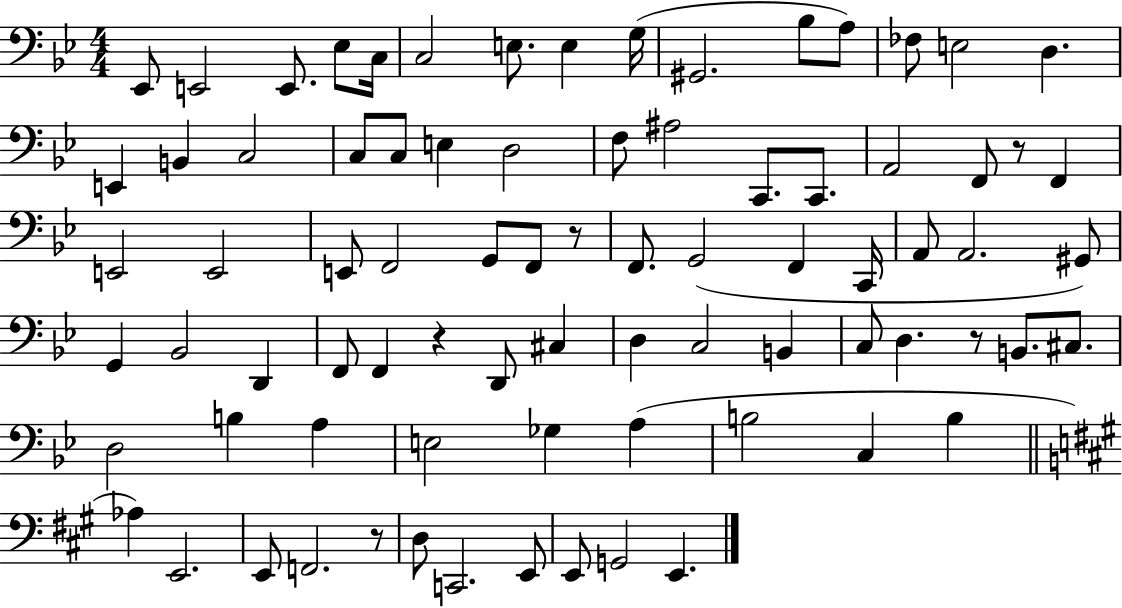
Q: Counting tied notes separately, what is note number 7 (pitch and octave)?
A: E3